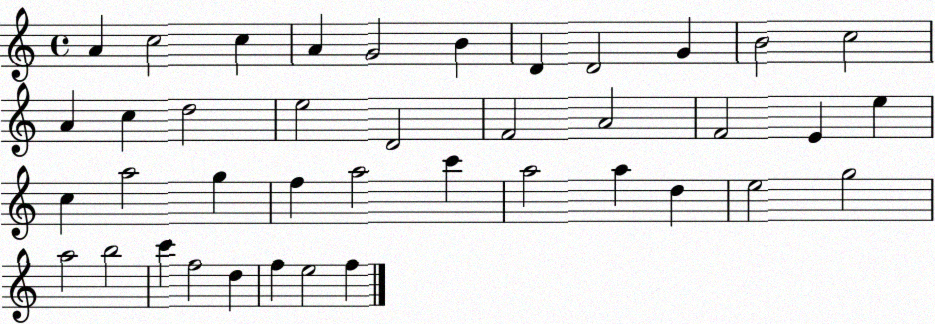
X:1
T:
M:C
L:1/8
K:C
A2 c4 c2 | A2 G4 B2 | D2 D4 G2 | B4 c4 |
A2 c2 d4 | e4 D4 | F4 A4 | F4 E2 e2 |
c2 a4 g2 | f2 a4 c'2 | a4 a2 d2 | e4 g4 |
a4 b4 | c'2 f4 d2 | f2 e4 f2 |]